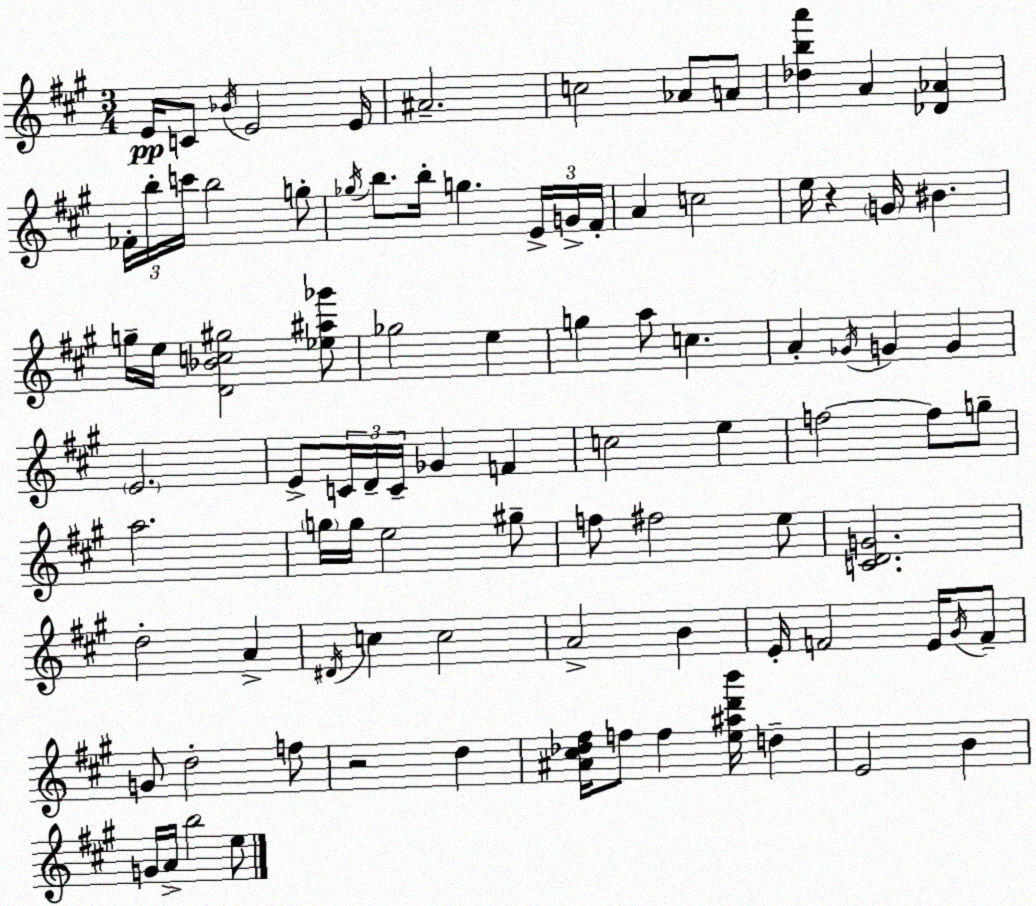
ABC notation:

X:1
T:
M:3/4
L:1/8
K:A
!pp!E/2 =C {/_B/2} E4 E/2 | !tenuto!^A6 | =c4 _A =A | [_dba']2 A2 [_D_A]2 |
(3._F/2 .b/2 =c'/2 b4 .=g | {/_g/2} b3/2 .b/2 =g3 (3!accent!E/2 !accent!=G/2 .F/2 | A2 =c4 | e/2 z2 =G/2 ^B3 |
!tenuto!=g/2 e/2 [D_B=c^g]4 [_e^a_g'] | _g4 e2 | =g2 a =c3 | .A2 {/_G/2} =G2 =G2 |
E6 | !accent!E (3=C/2 !tenuto!D/2 !tenuto!=C/2 _G2 =F2 | =c4 e2 | =f4- =f !tenuto!=g |
a6 | =g/2 =g/2 e4 !tenuto!^g | =f ^f4 e | [=CD=G]6 |
.d4 !accent!A2 | {/^D/2} =c2 =c4 | !accent!A4 B2 | .E/2 =F4 E/2 {/G/2} !tenuto!=F |
=G .d4 =f | z4 d2 | [^Ac_df]/2 =f =f2 [e^a=d'b']/2 !tenuto!=d2 | E4 B2 |
=G/2 !accent!A/2 b4 e |]